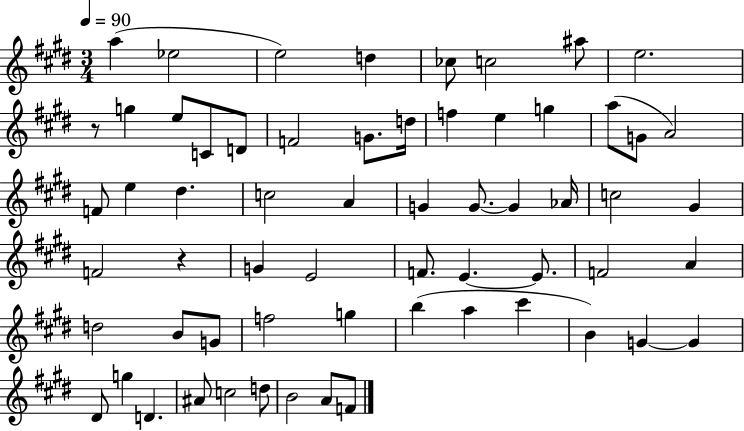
A5/q Eb5/h E5/h D5/q Cb5/e C5/h A#5/e E5/h. R/e G5/q E5/e C4/e D4/e F4/h G4/e. D5/s F5/q E5/q G5/q A5/e G4/e A4/h F4/e E5/q D#5/q. C5/h A4/q G4/q G4/e. G4/q Ab4/s C5/h G#4/q F4/h R/q G4/q E4/h F4/e. E4/q. E4/e. F4/h A4/q D5/h B4/e G4/e F5/h G5/q B5/q A5/q C#6/q B4/q G4/q G4/q D#4/e G5/q D4/q. A#4/e C5/h D5/e B4/h A4/e F4/e